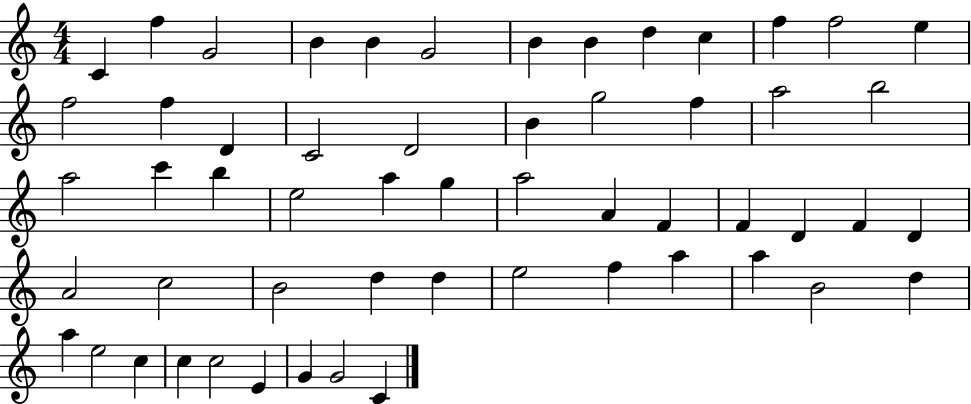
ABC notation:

X:1
T:
M:4/4
L:1/8
K:C
C2 f2 G4 | B2 B2 G4 | B2 B2 d2 c2 | f2 f4 e2 |
f4 f2 D2 | C4 D4 | B2 g4 f2 | a4 b4 |
a4 c'2 b2 | e4 a2 g2 | a4 A2 F2 | F2 D2 F2 D2 |
A4 c4 | B4 d2 d2 | e4 f2 a2 | a2 B4 d2 |
a2 e4 c2 | c2 c4 E2 | G2 G4 C2 |]